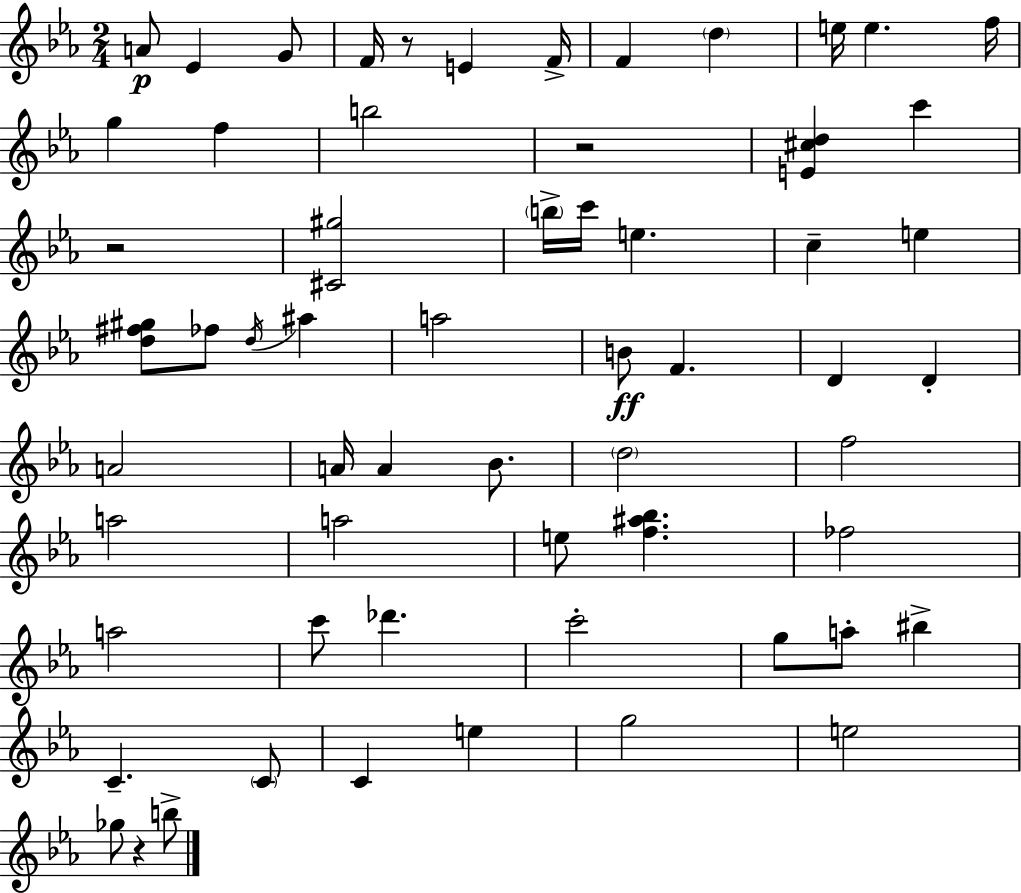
X:1
T:
M:2/4
L:1/8
K:Cm
!p!=A E2 G | F/2 z =E2 !accent!F/2 | F2 d2 | =e/2 =e3 f/2 |
g2 f2 | =b4 | z4 | [=E^cd]2 =c'2 |
z4 | [^C^g]4 | !accent!=b/2 c'/2 =e3 | !tenuto!c2 =e2 |
[d^f^g] _f {/d/2} ^a2 | =a4 | !ff!=B F3 | D2 .D2 |
=A4 | =A/2 =A2 B3/2 | d4 | f4 |
=a4 | =a4 | =e [f^ab]3 | _f4 |
=a4 | c' _d'3 | .c'4 | g .=a !accent!^b2 |
!tenuto!C3 C | C2 =e2 | g4 | =e4 |
_g z2 !accent!=b |]